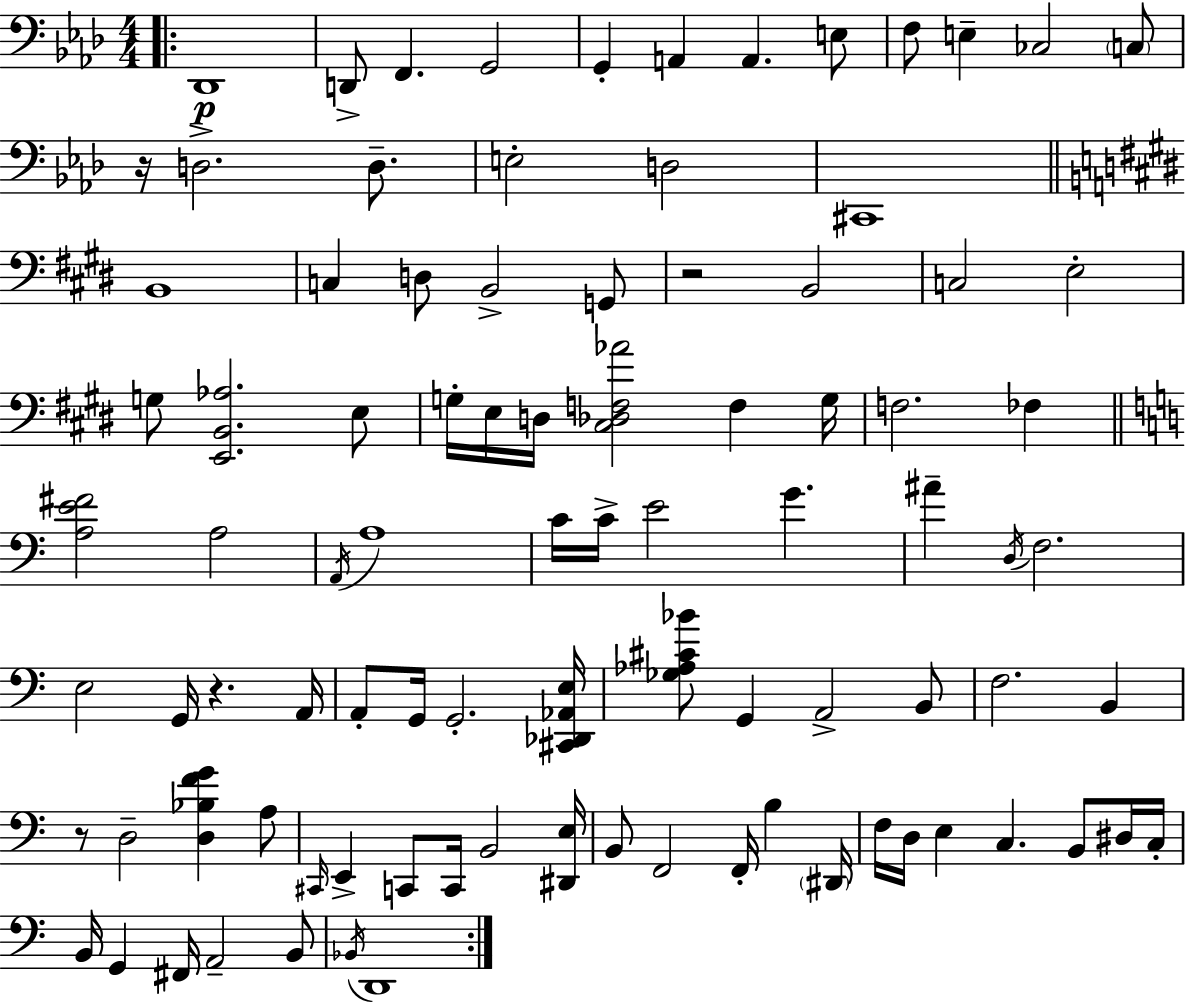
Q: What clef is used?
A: bass